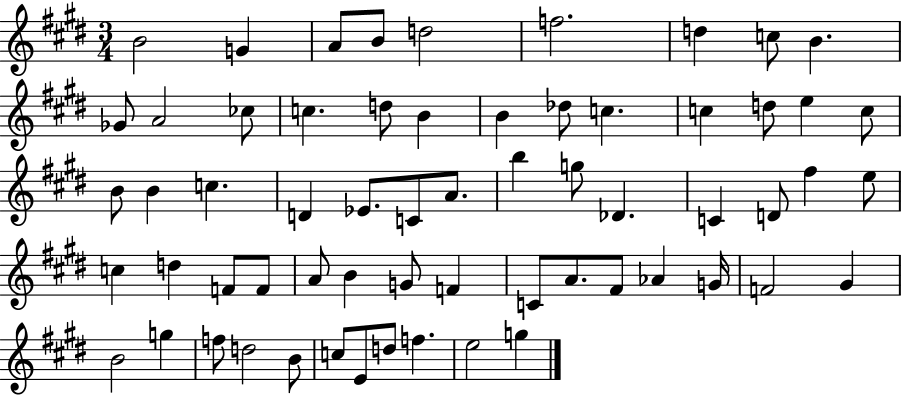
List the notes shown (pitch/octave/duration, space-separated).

B4/h G4/q A4/e B4/e D5/h F5/h. D5/q C5/e B4/q. Gb4/e A4/h Cb5/e C5/q. D5/e B4/q B4/q Db5/e C5/q. C5/q D5/e E5/q C5/e B4/e B4/q C5/q. D4/q Eb4/e. C4/e A4/e. B5/q G5/e Db4/q. C4/q D4/e F#5/q E5/e C5/q D5/q F4/e F4/e A4/e B4/q G4/e F4/q C4/e A4/e. F#4/e Ab4/q G4/s F4/h G#4/q B4/h G5/q F5/e D5/h B4/e C5/e E4/e D5/e F5/q. E5/h G5/q